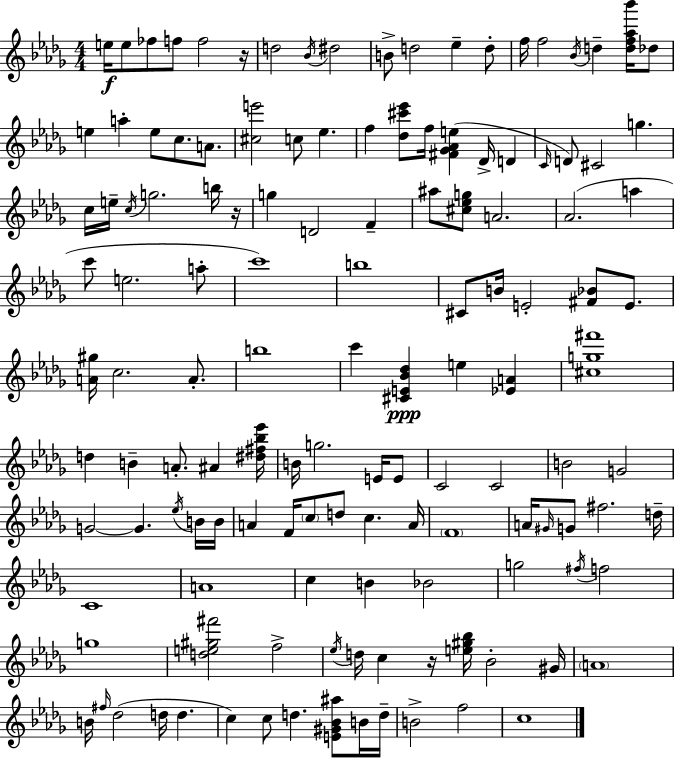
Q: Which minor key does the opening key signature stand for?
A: Bb minor